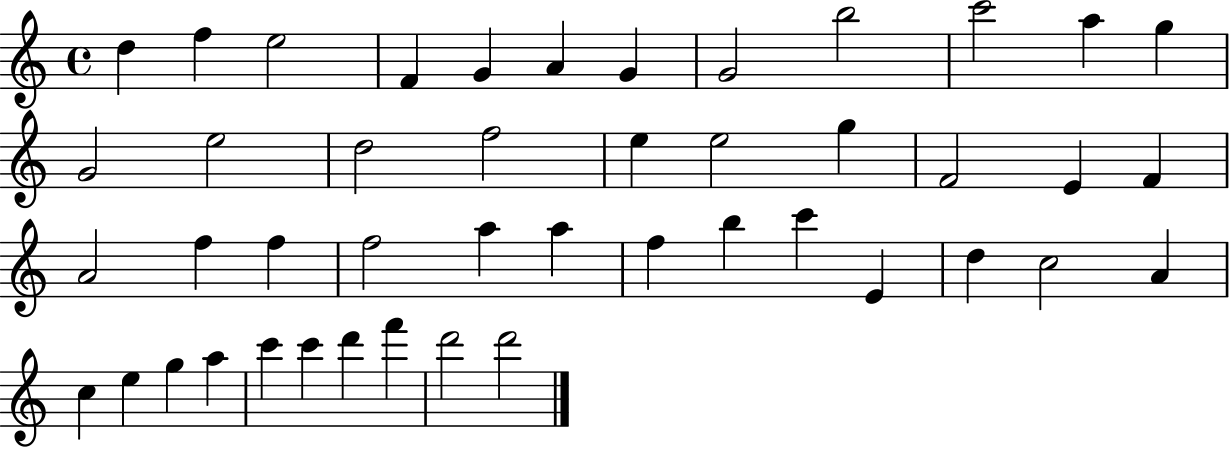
D5/q F5/q E5/h F4/q G4/q A4/q G4/q G4/h B5/h C6/h A5/q G5/q G4/h E5/h D5/h F5/h E5/q E5/h G5/q F4/h E4/q F4/q A4/h F5/q F5/q F5/h A5/q A5/q F5/q B5/q C6/q E4/q D5/q C5/h A4/q C5/q E5/q G5/q A5/q C6/q C6/q D6/q F6/q D6/h D6/h